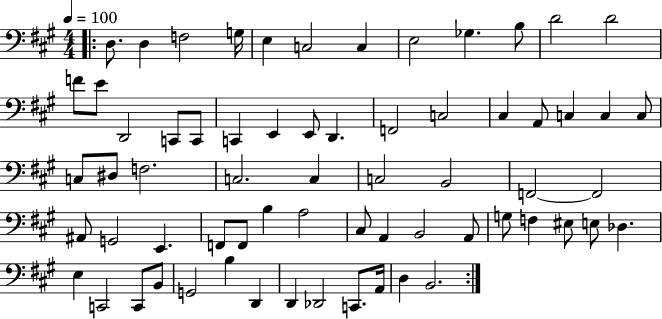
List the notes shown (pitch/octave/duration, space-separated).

D3/e. D3/q F3/h G3/s E3/q C3/h C3/q E3/h Gb3/q. B3/e D4/h D4/h F4/e E4/e D2/h C2/e C2/e C2/q E2/q E2/e D2/q. F2/h C3/h C#3/q A2/e C3/q C3/q C3/e C3/e D#3/e F3/h. C3/h. C3/q C3/h B2/h F2/h F2/h A#2/e G2/h E2/q. F2/e F2/e B3/q A3/h C#3/e A2/q B2/h A2/e G3/e F3/q E#3/e E3/e Db3/q. E3/q C2/h C2/e B2/e G2/h B3/q D2/q D2/q Db2/h C2/e. A2/s D3/q B2/h.